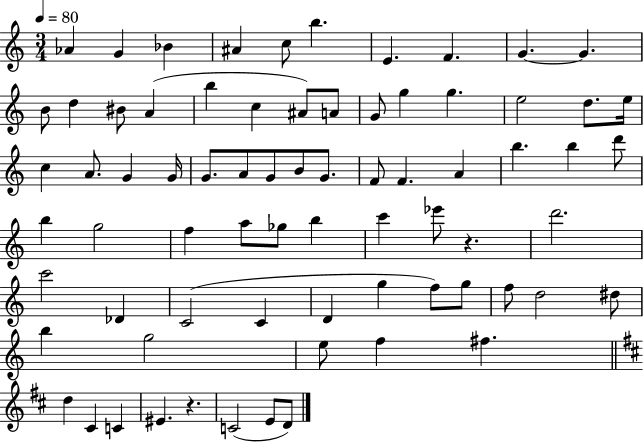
Ab4/q G4/q Bb4/q A#4/q C5/e B5/q. E4/q. F4/q. G4/q. G4/q. B4/e D5/q B#4/e A4/q B5/q C5/q A#4/e A4/e G4/e G5/q G5/q. E5/h D5/e. E5/s C5/q A4/e. G4/q G4/s G4/e. A4/e G4/e B4/e G4/e. F4/e F4/q. A4/q B5/q. B5/q D6/e B5/q G5/h F5/q A5/e Gb5/e B5/q C6/q Eb6/e R/q. D6/h. C6/h Db4/q C4/h C4/q D4/q G5/q F5/e G5/e F5/e D5/h D#5/e B5/q G5/h E5/e F5/q F#5/q. D5/q C#4/q C4/q E#4/q. R/q. C4/h E4/e D4/e